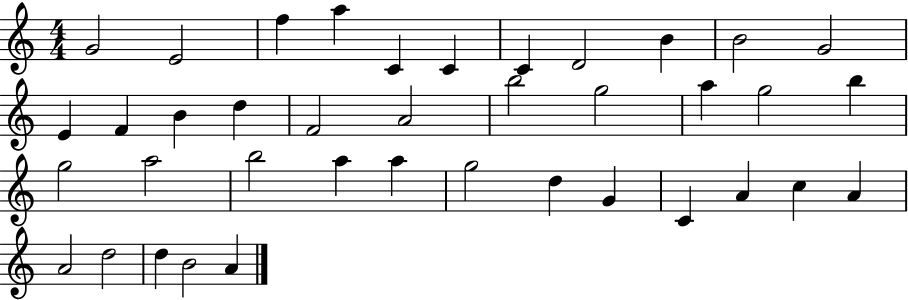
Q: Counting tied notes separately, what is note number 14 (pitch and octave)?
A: B4